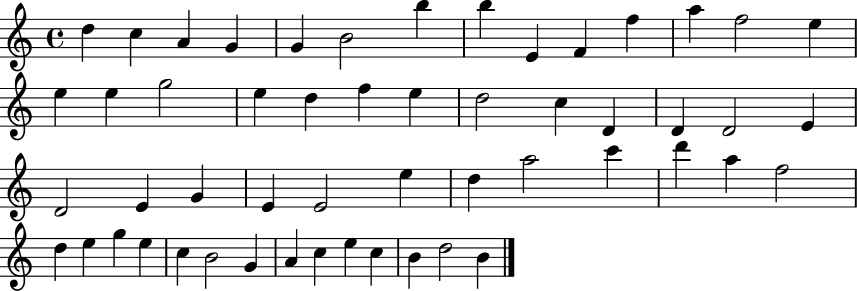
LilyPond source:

{
  \clef treble
  \time 4/4
  \defaultTimeSignature
  \key c \major
  d''4 c''4 a'4 g'4 | g'4 b'2 b''4 | b''4 e'4 f'4 f''4 | a''4 f''2 e''4 | \break e''4 e''4 g''2 | e''4 d''4 f''4 e''4 | d''2 c''4 d'4 | d'4 d'2 e'4 | \break d'2 e'4 g'4 | e'4 e'2 e''4 | d''4 a''2 c'''4 | d'''4 a''4 f''2 | \break d''4 e''4 g''4 e''4 | c''4 b'2 g'4 | a'4 c''4 e''4 c''4 | b'4 d''2 b'4 | \break \bar "|."
}